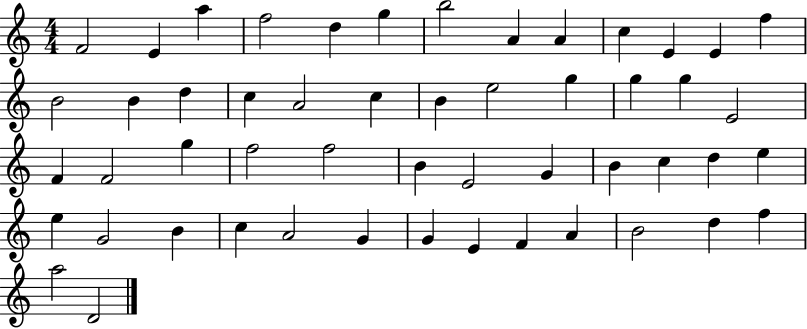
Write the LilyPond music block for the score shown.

{
  \clef treble
  \numericTimeSignature
  \time 4/4
  \key c \major
  f'2 e'4 a''4 | f''2 d''4 g''4 | b''2 a'4 a'4 | c''4 e'4 e'4 f''4 | \break b'2 b'4 d''4 | c''4 a'2 c''4 | b'4 e''2 g''4 | g''4 g''4 e'2 | \break f'4 f'2 g''4 | f''2 f''2 | b'4 e'2 g'4 | b'4 c''4 d''4 e''4 | \break e''4 g'2 b'4 | c''4 a'2 g'4 | g'4 e'4 f'4 a'4 | b'2 d''4 f''4 | \break a''2 d'2 | \bar "|."
}